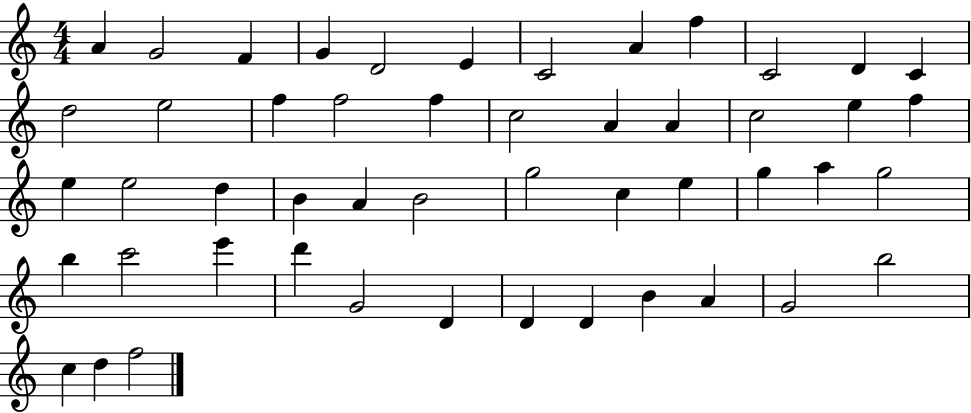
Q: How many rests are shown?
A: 0